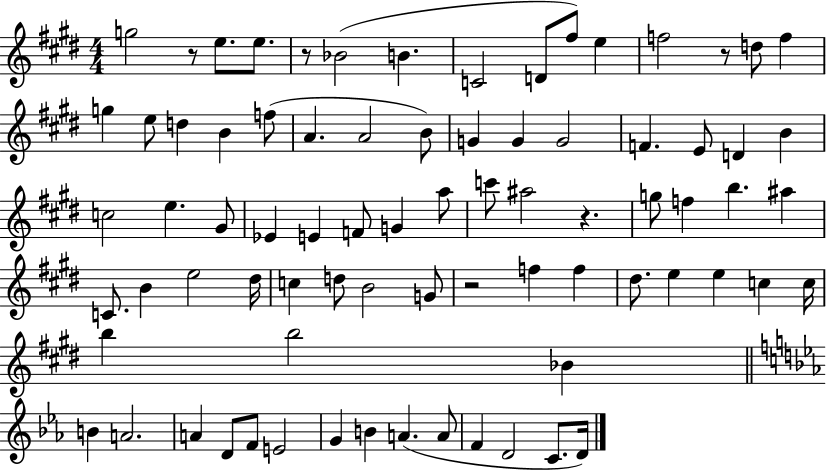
G5/h R/e E5/e. E5/e. R/e Bb4/h B4/q. C4/h D4/e F#5/e E5/q F5/h R/e D5/e F5/q G5/q E5/e D5/q B4/q F5/e A4/q. A4/h B4/e G4/q G4/q G4/h F4/q. E4/e D4/q B4/q C5/h E5/q. G#4/e Eb4/q E4/q F4/e G4/q A5/e C6/e A#5/h R/q. G5/e F5/q B5/q. A#5/q C4/e. B4/q E5/h D#5/s C5/q D5/e B4/h G4/e R/h F5/q F5/q D#5/e. E5/q E5/q C5/q C5/s B5/q B5/h Bb4/q B4/q A4/h. A4/q D4/e F4/e E4/h G4/q B4/q A4/q. A4/e F4/q D4/h C4/e. D4/s